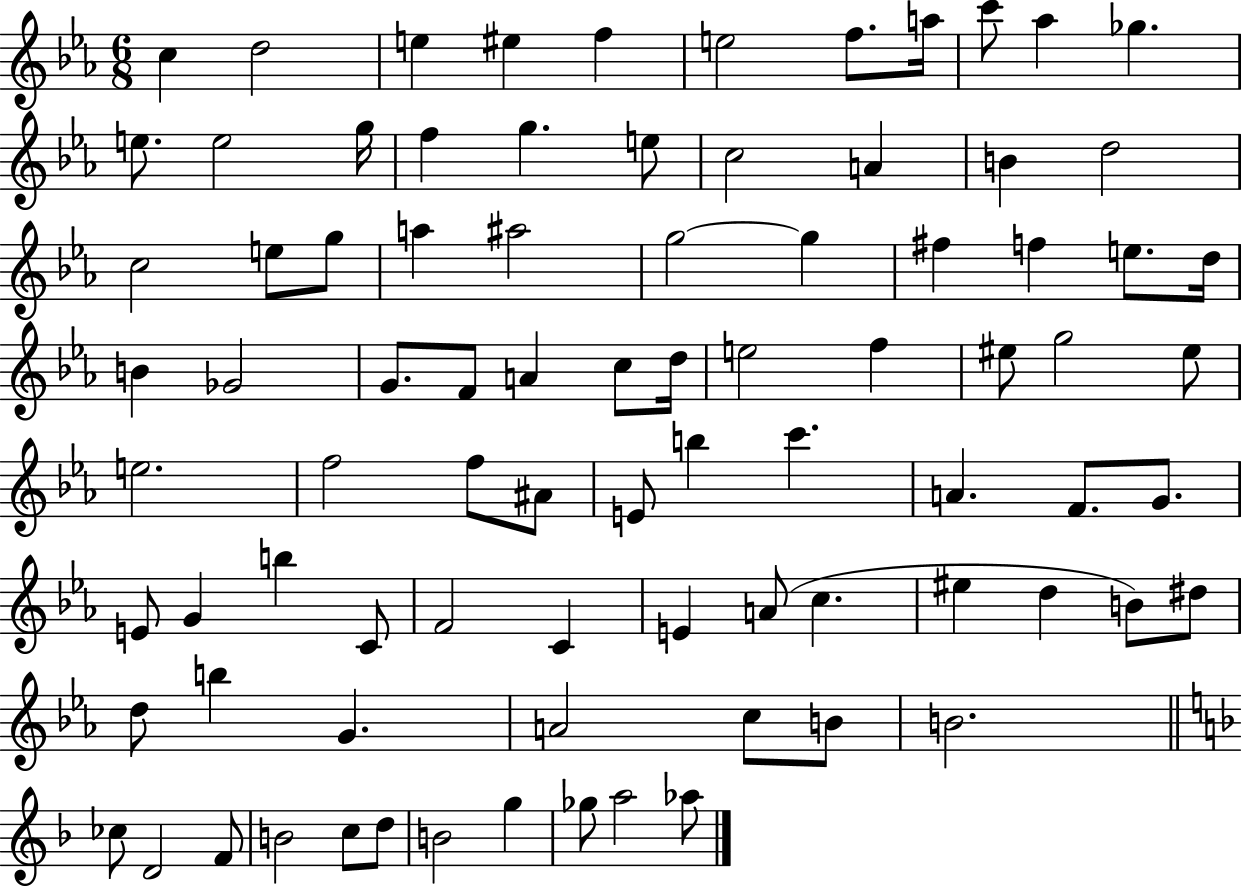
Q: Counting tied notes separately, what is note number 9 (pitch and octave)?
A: C6